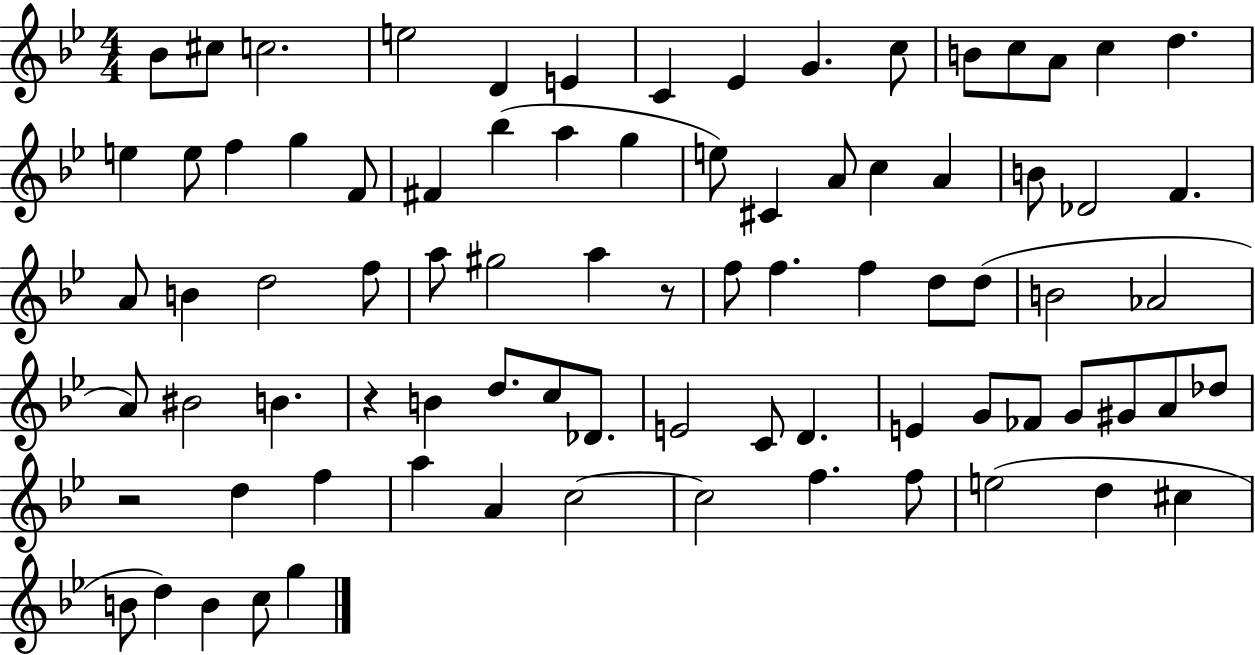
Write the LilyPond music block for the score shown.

{
  \clef treble
  \numericTimeSignature
  \time 4/4
  \key bes \major
  bes'8 cis''8 c''2. | e''2 d'4 e'4 | c'4 ees'4 g'4. c''8 | b'8 c''8 a'8 c''4 d''4. | \break e''4 e''8 f''4 g''4 f'8 | fis'4 bes''4( a''4 g''4 | e''8) cis'4 a'8 c''4 a'4 | b'8 des'2 f'4. | \break a'8 b'4 d''2 f''8 | a''8 gis''2 a''4 r8 | f''8 f''4. f''4 d''8 d''8( | b'2 aes'2 | \break a'8) bis'2 b'4. | r4 b'4 d''8. c''8 des'8. | e'2 c'8 d'4. | e'4 g'8 fes'8 g'8 gis'8 a'8 des''8 | \break r2 d''4 f''4 | a''4 a'4 c''2~ | c''2 f''4. f''8 | e''2( d''4 cis''4 | \break b'8 d''4) b'4 c''8 g''4 | \bar "|."
}